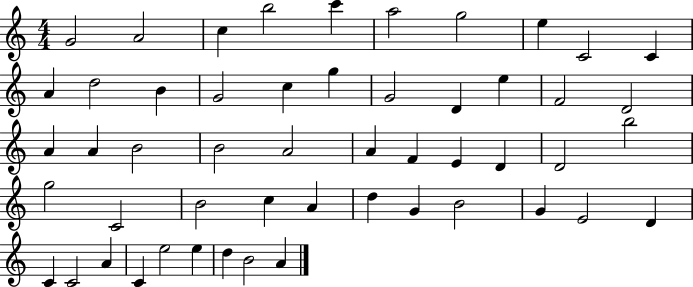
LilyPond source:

{
  \clef treble
  \numericTimeSignature
  \time 4/4
  \key c \major
  g'2 a'2 | c''4 b''2 c'''4 | a''2 g''2 | e''4 c'2 c'4 | \break a'4 d''2 b'4 | g'2 c''4 g''4 | g'2 d'4 e''4 | f'2 d'2 | \break a'4 a'4 b'2 | b'2 a'2 | a'4 f'4 e'4 d'4 | d'2 b''2 | \break g''2 c'2 | b'2 c''4 a'4 | d''4 g'4 b'2 | g'4 e'2 d'4 | \break c'4 c'2 a'4 | c'4 e''2 e''4 | d''4 b'2 a'4 | \bar "|."
}